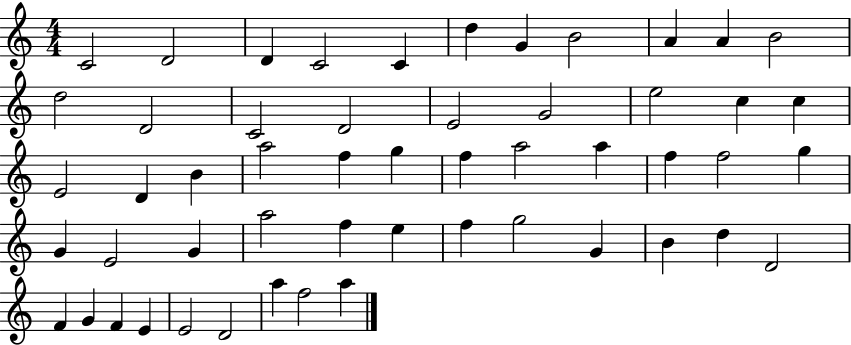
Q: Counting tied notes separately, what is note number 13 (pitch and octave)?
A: D4